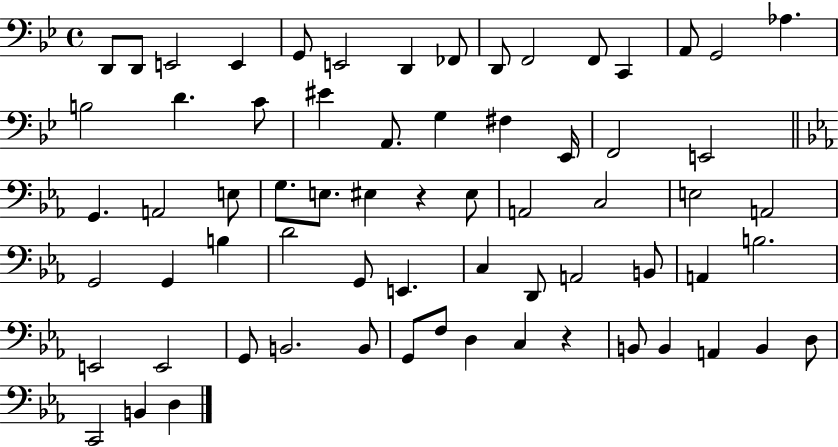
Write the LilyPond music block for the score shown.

{
  \clef bass
  \time 4/4
  \defaultTimeSignature
  \key bes \major
  d,8 d,8 e,2 e,4 | g,8 e,2 d,4 fes,8 | d,8 f,2 f,8 c,4 | a,8 g,2 aes4. | \break b2 d'4. c'8 | eis'4 a,8. g4 fis4 ees,16 | f,2 e,2 | \bar "||" \break \key c \minor g,4. a,2 e8 | g8. e8. eis4 r4 eis8 | a,2 c2 | e2 a,2 | \break g,2 g,4 b4 | d'2 g,8 e,4. | c4 d,8 a,2 b,8 | a,4 b2. | \break e,2 e,2 | g,8 b,2. b,8 | g,8 f8 d4 c4 r4 | b,8 b,4 a,4 b,4 d8 | \break c,2 b,4 d4 | \bar "|."
}